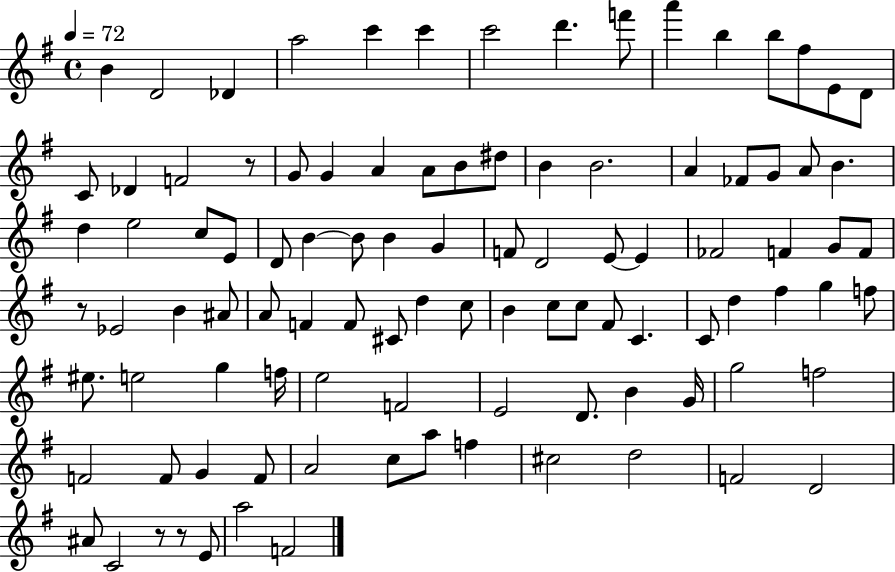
X:1
T:
M:C
L:1/8
Q:1/4=72
K:G
B2 D4 _D2 | a4 c'2 c'2 | c'4 d'3 =f' | a'2 b2 b f E D |
C _D2 =F4 z | G G2 A2 A B ^d | B2 B6 | A2 _F G A B3 |
d2 e4 c E | D B2- B B2 G2 | =F D4 E- E2 | _F4 =F2 G =F |
z _E4 B2 ^A | A =F2 =F ^C d2 =c | B2 c c F C3 | C d2 f2 g2 =f |
^e3/2 =e4 g2 =f/2 | e4 =F4 | E4 D3/2 B2 G/2 | g4 =f4 |
=F4 =F G2 =F | A4 c a =f2 | ^c4 d4 | =F4 D4 |
^A C4 z z E | a4 =F4 |]